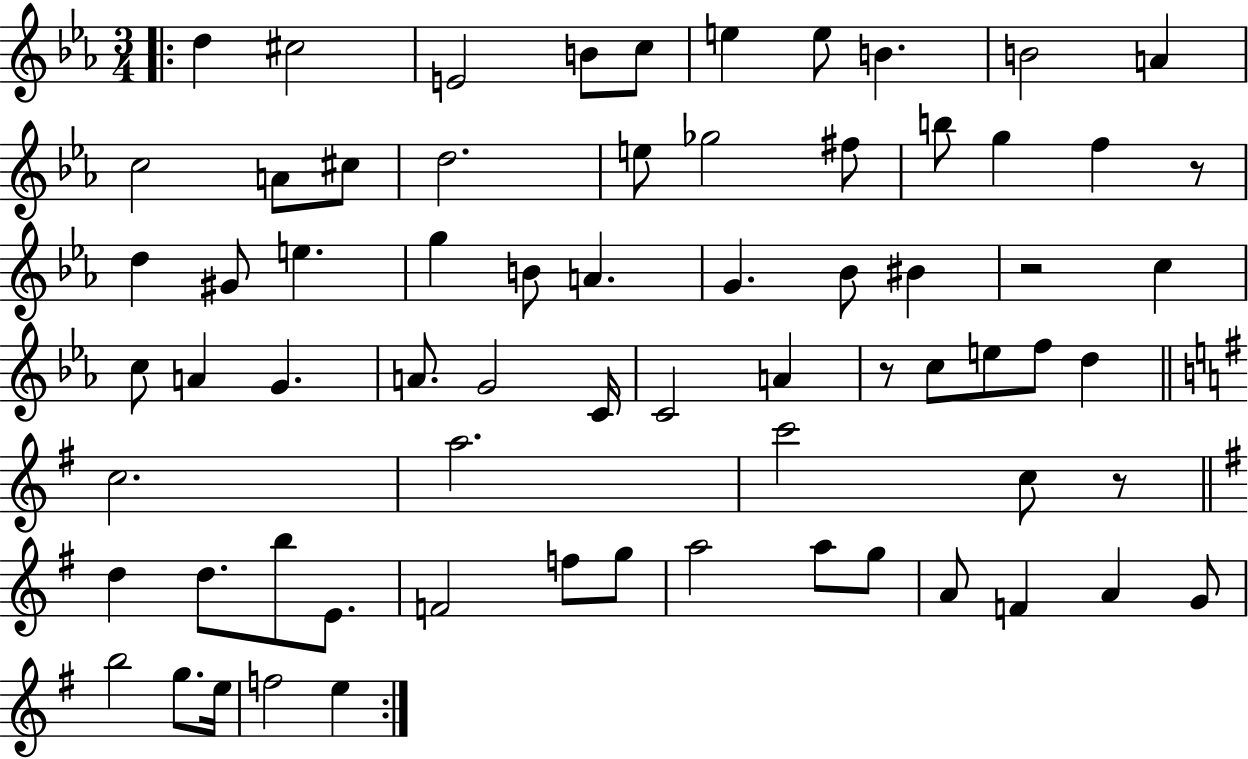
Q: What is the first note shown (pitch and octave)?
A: D5